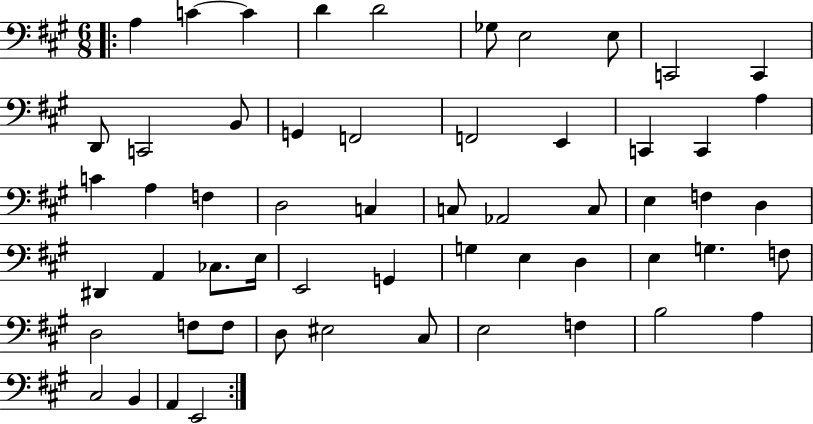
X:1
T:
M:6/8
L:1/8
K:A clef=bass
|: A,2 =C2- =C2 | D2 D4 | _G, E,4 E, | =C,,4 =C,,2 |
D,, =C,,4 B,, | =G,,2 =F,,4 | =F,,4 E,,2 | =C,,2 =C,,2 A,2 |
=C2 A,2 =F,2 | D,4 =C,2 | =C, _A,,4 =C, | E,2 =F,2 D,2 |
^D,,2 A,,2 _C,3/2 E,/2 | E,,4 =G,,2 | =G,2 E,2 D,2 | E,2 =G,3 =F, |
D,4 =F, =F, | D, ^E,4 C, | E,4 =F,2 | B,4 A,2 |
C,4 B,,2 | A,,2 E,,4 :|